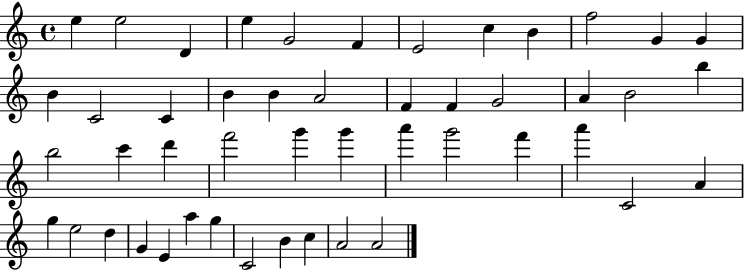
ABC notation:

X:1
T:
M:C
L:1/8
K:C
e2 e4 D2 | e2 G4 F2 | E4 c2 B2 | f4 G2 G2 |
B2 C4 C2 | B2 B2 A4 | F2 F2 G4 | A2 B4 b2 |
b4 c'2 d'2 | f'4 g'2 g'2 | a'2 g'4 f'2 | a'2 C4 A2 |
g2 e4 d2 | G2 E2 a2 g2 | C4 B2 c2 | A4 A4 |]